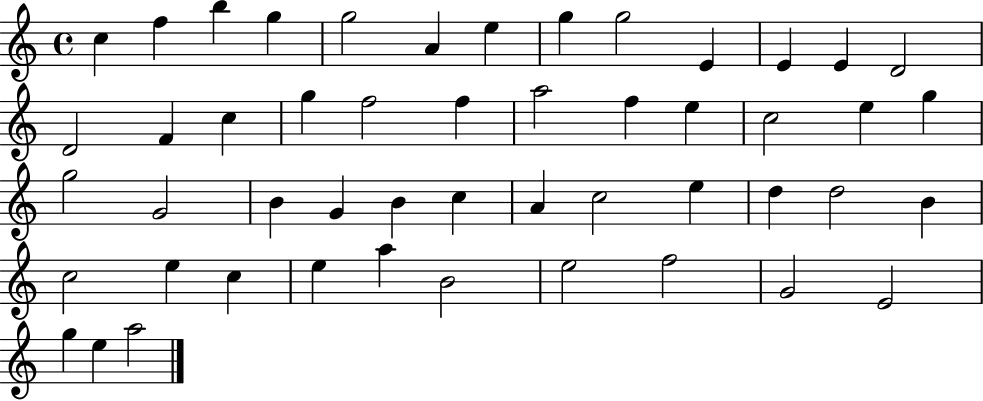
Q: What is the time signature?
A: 4/4